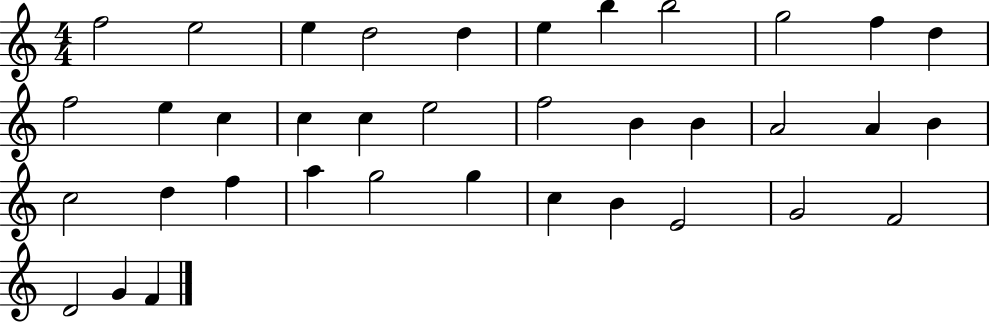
{
  \clef treble
  \numericTimeSignature
  \time 4/4
  \key c \major
  f''2 e''2 | e''4 d''2 d''4 | e''4 b''4 b''2 | g''2 f''4 d''4 | \break f''2 e''4 c''4 | c''4 c''4 e''2 | f''2 b'4 b'4 | a'2 a'4 b'4 | \break c''2 d''4 f''4 | a''4 g''2 g''4 | c''4 b'4 e'2 | g'2 f'2 | \break d'2 g'4 f'4 | \bar "|."
}